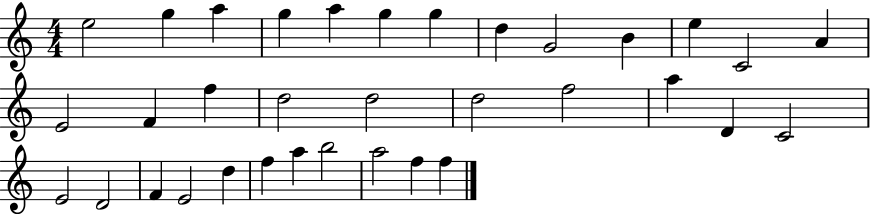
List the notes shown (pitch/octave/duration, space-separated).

E5/h G5/q A5/q G5/q A5/q G5/q G5/q D5/q G4/h B4/q E5/q C4/h A4/q E4/h F4/q F5/q D5/h D5/h D5/h F5/h A5/q D4/q C4/h E4/h D4/h F4/q E4/h D5/q F5/q A5/q B5/h A5/h F5/q F5/q